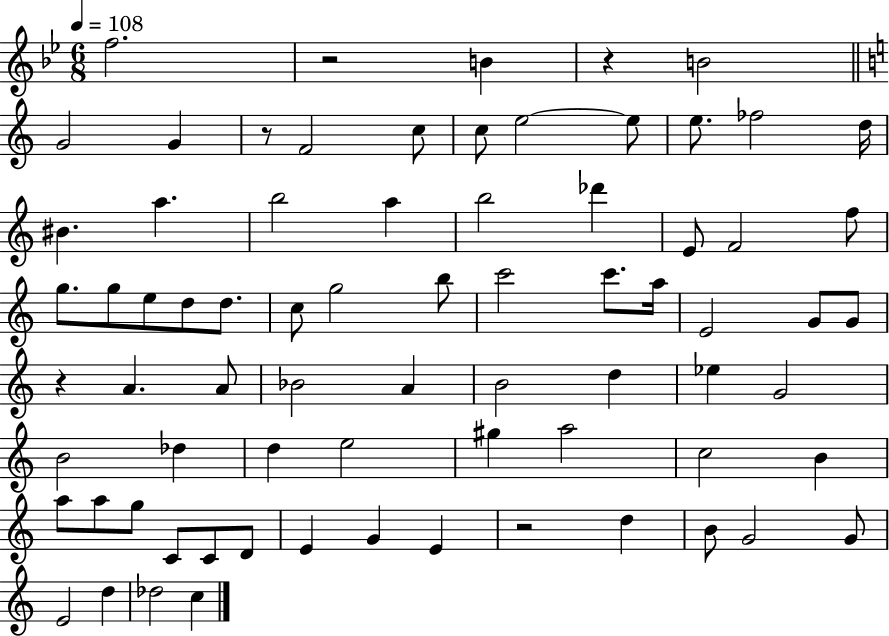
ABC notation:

X:1
T:
M:6/8
L:1/8
Q:1/4=108
K:Bb
f6 | z4 =B2 | z2 =B4 ||
K:Am
G4 G2 | z F4 c | c e4- e | e3/2 _f4 d/2 |
^B3 a3 | b4 a2 | b4 _d'2 | E F4 f |
g3/2 g e d d3/2 | c g4 b | c'4 c'3/2 a/2 | E4 G G |
z2 A3 A | _B4 A2 | B4 d2 | _e2 G4 |
B4 _d2 | d2 e4 | ^g2 a4 | c4 B2 |
a a g C C D | E2 G2 E2 | z4 d2 | B G4 G |
E4 d2 | _d4 c2 |]